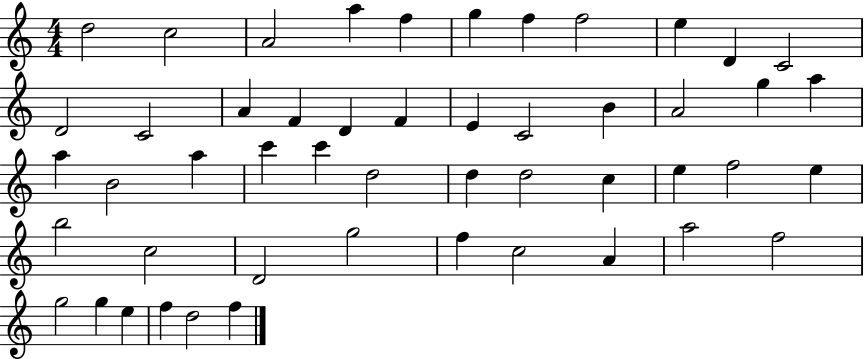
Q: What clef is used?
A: treble